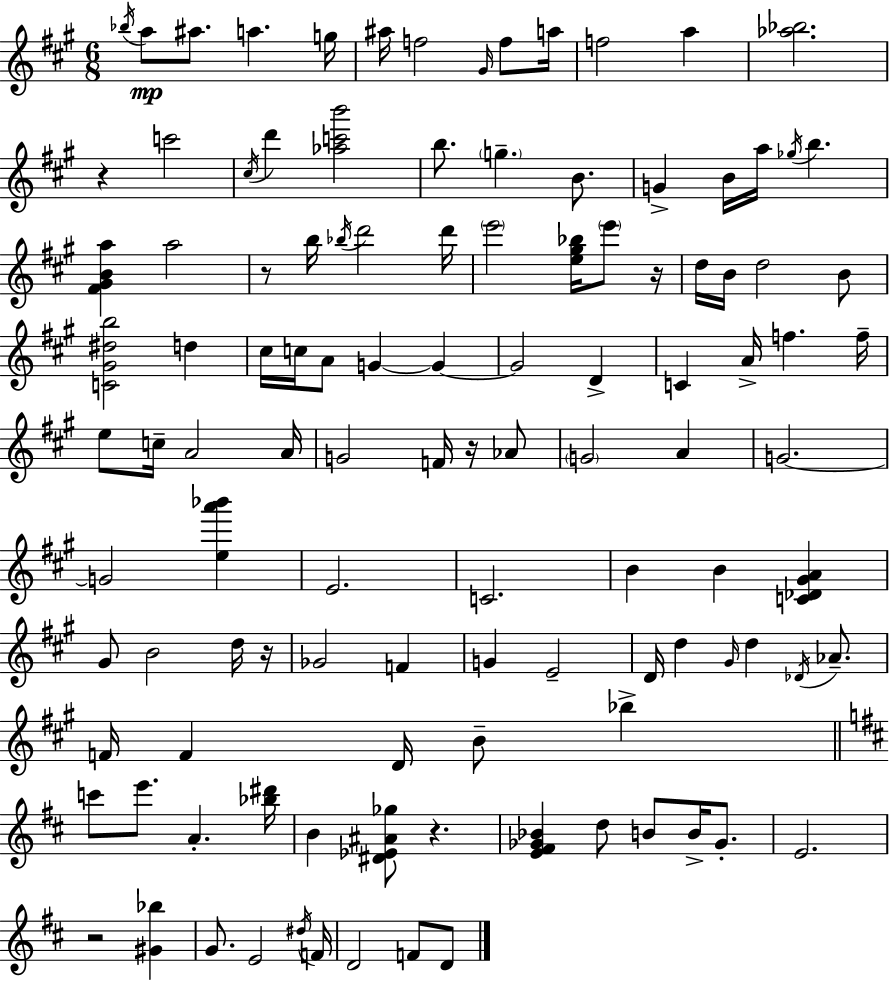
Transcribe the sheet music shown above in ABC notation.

X:1
T:
M:6/8
L:1/8
K:A
{/_b/2} !mp!a ^a3/2 =a3 =g/2 | ^a/2 =f4 {G/2} =f =a/2 | =f4 a2 | [_a_b]6 |
z2 =c'4 | {/c/2} d'2 [_a=c'b']4 | b3/2 !tenuto!=g3 B3/2 | !accent!=G2 B/2 a/2 {/_g/2} b3 |
[FGBa]2 a4 | z b/2 {/_b/2} d'4 d'/2 | e'4 [eg_b]/2 e' z/2 | d/2 B/2 d4 B |
[=CG^db]4 =d2 | c/2 =c/2 A =G2- =G2- | =G4 !accent!D2 | =C2 !accent!A/2 =f3 !tenuto!=f/2 |
e !tenuto!=c/2 A4 A/2 | =G4 =F/2 z/2 _A | =G4 A2 | =G6- |
=G4 [ea'_b']2 | E6 | =C6 | B2 B2 [=C_DGA]2 |
G B4 d/2 z/2 | _G4 =F2 | =G2 !tenuto!E4 | D/2 d2 {G/2} d2 {/_D/2} !tenuto!_A3/2 |
=F/2 =F2 D/2 !tenuto!B !accent!_b2 ||
K:D
=c' e'3/2 .A3 [_b^d']/2 | B2 [^D_E^A_g] z3 | [EF_G_B]2 d =B !accent!=B/2 ._G3/2 | E6 |
z4 [^G_b]2 | G3/2 E4 {/^d/2} =F/2 | D4 =F D |]